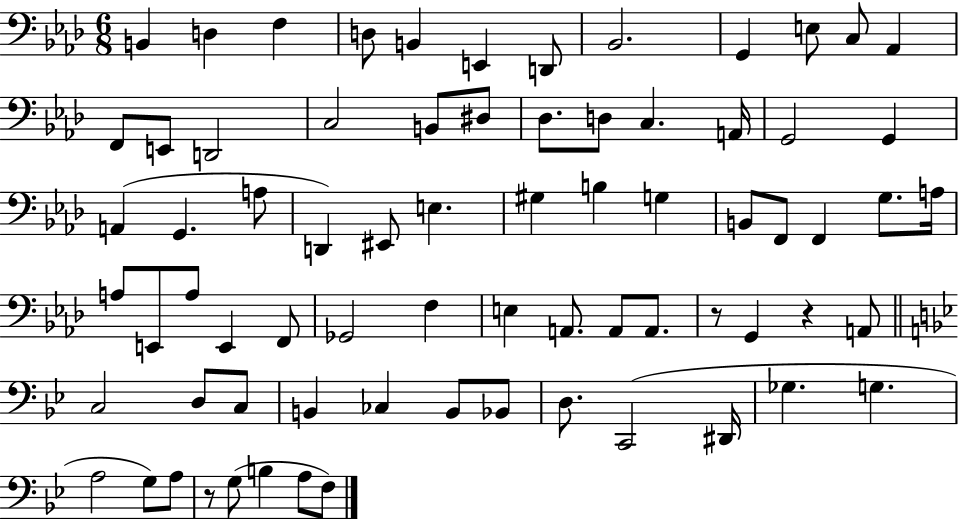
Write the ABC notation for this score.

X:1
T:
M:6/8
L:1/8
K:Ab clef=bass
=B,,2 =D,2 F,2 | =D, =B,,2 =E,,2 =D,, | B,,6 | G,,2 =E, C, A,,2 |
F,, =E,, =D,,4 | C,4 =B,, ^D, | D,3/2 =D, C,3 =A,,/2 | G,,4 G,,2 |
(=A,,2 G,,3 =A, | =D,,2) ^E,, =E,3 | ^G,2 =B,2 =G,2 | =B,, F,, F,,2 G,3/2 =A,/2 |
=A, =E,, =A, =E,,2 F,, | _G,,4 F,2 | =E,2 =A,,3/2 =A,, =A,,3/2 | z G,,2 z2 =A,, ||
K:Bb clef=bass
C,4 D, C, | =B,,2 _C,2 =B,, _B,, | D,3/2 (C,,4 ^D,,/2 | _G,3 =G,3 |
A,4 G,) A, | z (G, =B,2 A, F,) |]